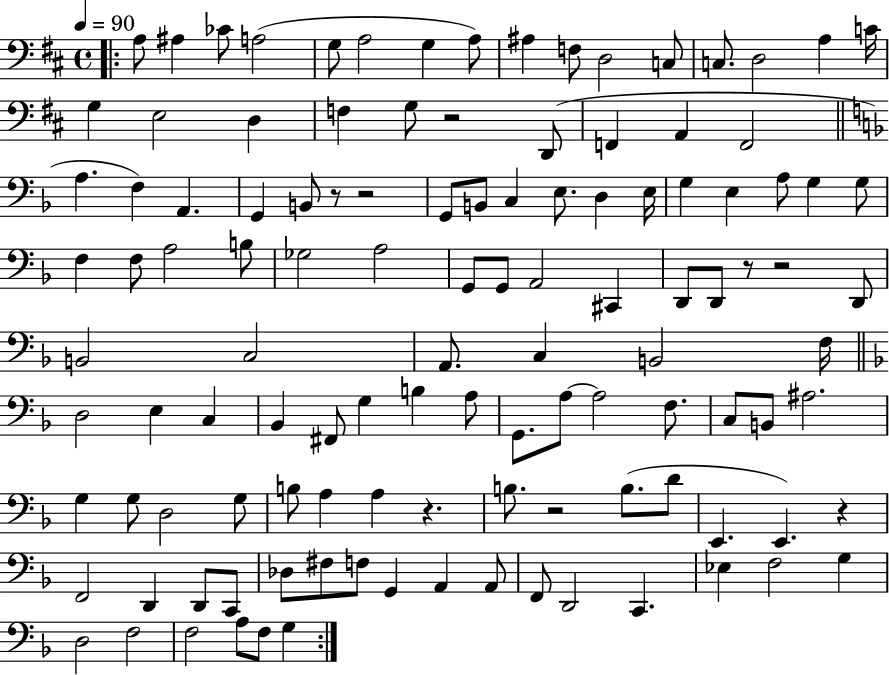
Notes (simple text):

A3/e A#3/q Cb4/e A3/h G3/e A3/h G3/q A3/e A#3/q F3/e D3/h C3/e C3/e. D3/h A3/q C4/s G3/q E3/h D3/q F3/q G3/e R/h D2/e F2/q A2/q F2/h A3/q. F3/q A2/q. G2/q B2/e R/e R/h G2/e B2/e C3/q E3/e. D3/q E3/s G3/q E3/q A3/e G3/q G3/e F3/q F3/e A3/h B3/e Gb3/h A3/h G2/e G2/e A2/h C#2/q D2/e D2/e R/e R/h D2/e B2/h C3/h A2/e. C3/q B2/h F3/s D3/h E3/q C3/q Bb2/q F#2/e G3/q B3/q A3/e G2/e. A3/e A3/h F3/e. C3/e B2/e A#3/h. G3/q G3/e D3/h G3/e B3/e A3/q A3/q R/q. B3/e. R/h B3/e. D4/e E2/q. E2/q. R/q F2/h D2/q D2/e C2/e Db3/e F#3/e F3/e G2/q A2/q A2/e F2/e D2/h C2/q. Eb3/q F3/h G3/q D3/h F3/h F3/h A3/e F3/e G3/q